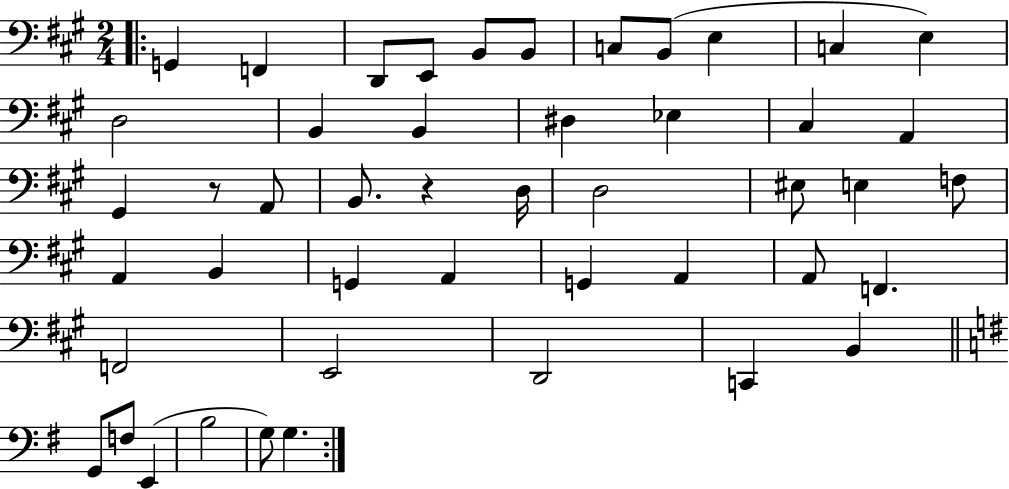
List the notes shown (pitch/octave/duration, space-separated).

G2/q F2/q D2/e E2/e B2/e B2/e C3/e B2/e E3/q C3/q E3/q D3/h B2/q B2/q D#3/q Eb3/q C#3/q A2/q G#2/q R/e A2/e B2/e. R/q D3/s D3/h E#3/e E3/q F3/e A2/q B2/q G2/q A2/q G2/q A2/q A2/e F2/q. F2/h E2/h D2/h C2/q B2/q G2/e F3/e E2/q B3/h G3/e G3/q.